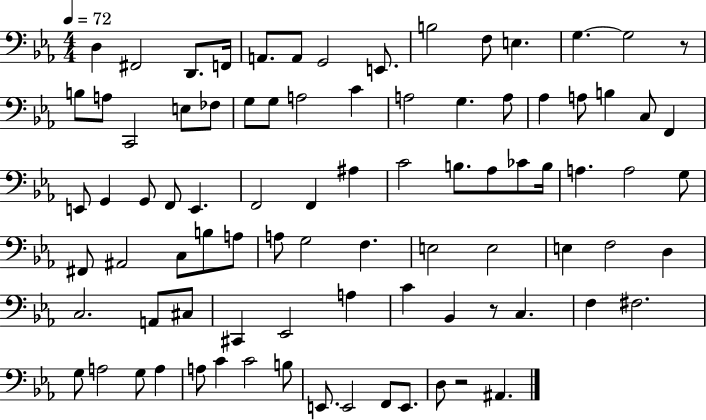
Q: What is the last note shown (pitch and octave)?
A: A#2